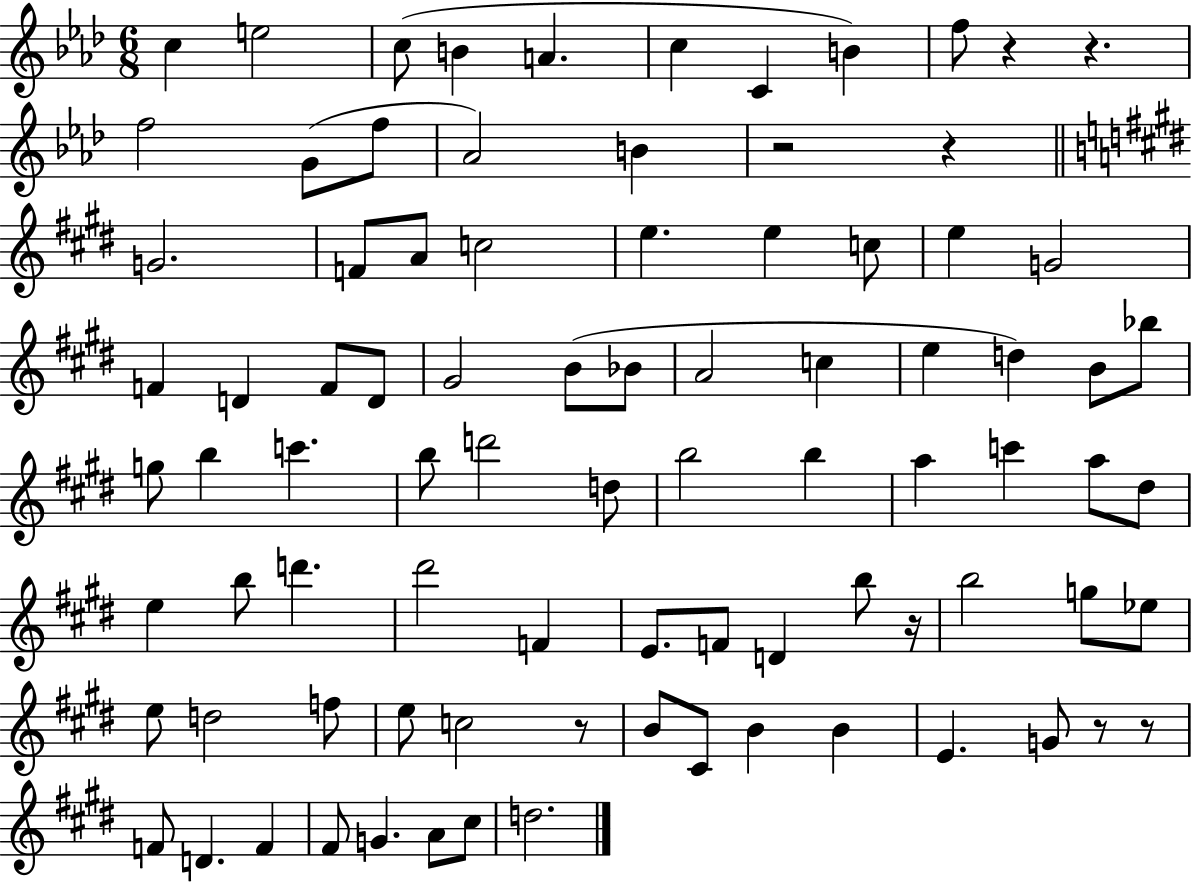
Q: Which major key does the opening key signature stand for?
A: Ab major